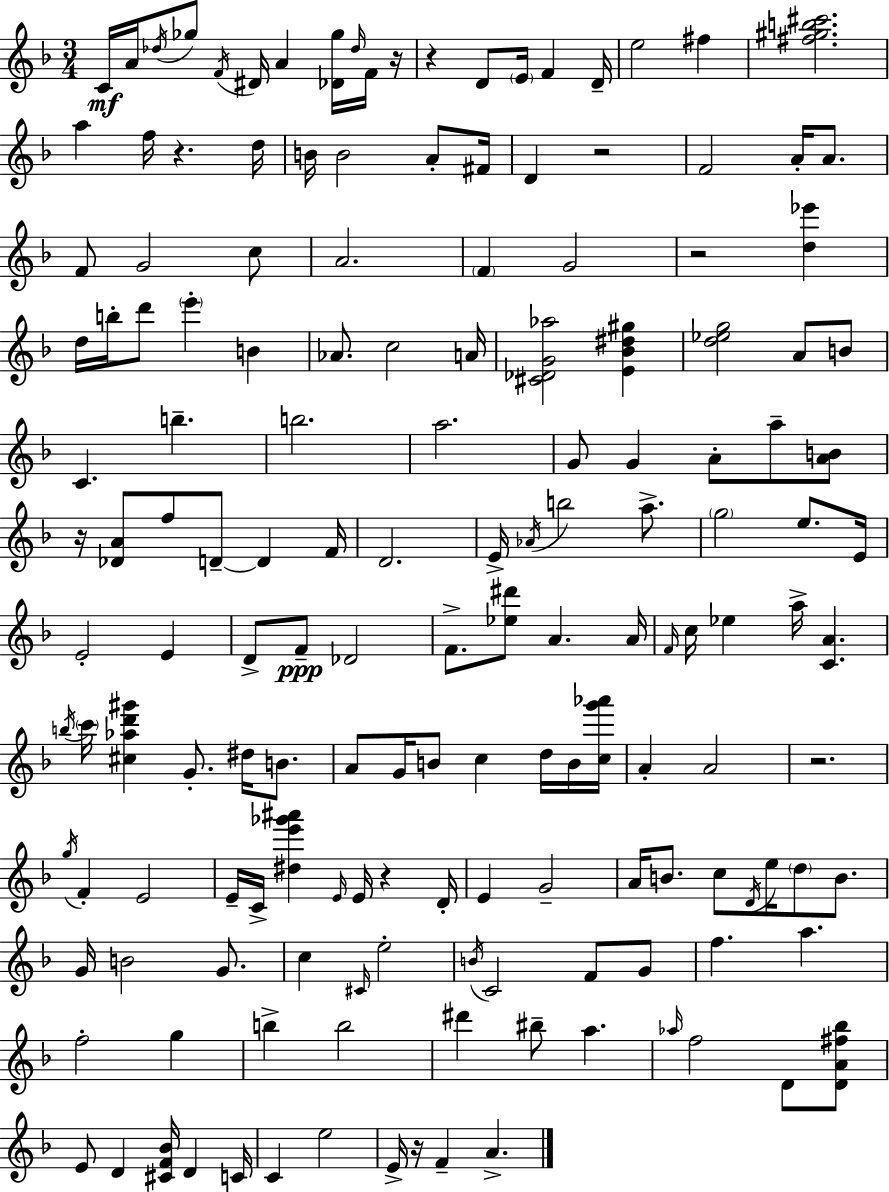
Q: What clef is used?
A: treble